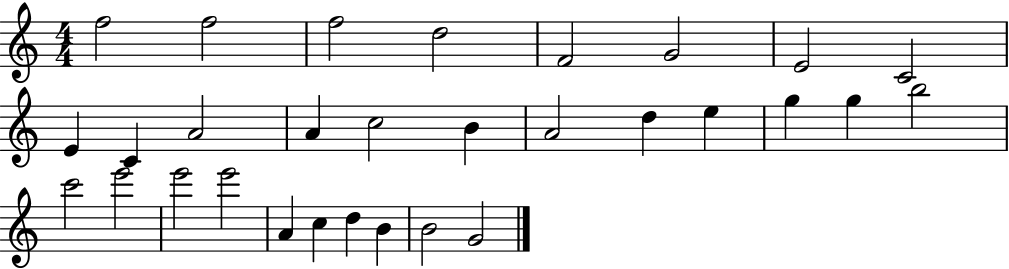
{
  \clef treble
  \numericTimeSignature
  \time 4/4
  \key c \major
  f''2 f''2 | f''2 d''2 | f'2 g'2 | e'2 c'2 | \break e'4 c'4 a'2 | a'4 c''2 b'4 | a'2 d''4 e''4 | g''4 g''4 b''2 | \break c'''2 e'''2 | e'''2 e'''2 | a'4 c''4 d''4 b'4 | b'2 g'2 | \break \bar "|."
}